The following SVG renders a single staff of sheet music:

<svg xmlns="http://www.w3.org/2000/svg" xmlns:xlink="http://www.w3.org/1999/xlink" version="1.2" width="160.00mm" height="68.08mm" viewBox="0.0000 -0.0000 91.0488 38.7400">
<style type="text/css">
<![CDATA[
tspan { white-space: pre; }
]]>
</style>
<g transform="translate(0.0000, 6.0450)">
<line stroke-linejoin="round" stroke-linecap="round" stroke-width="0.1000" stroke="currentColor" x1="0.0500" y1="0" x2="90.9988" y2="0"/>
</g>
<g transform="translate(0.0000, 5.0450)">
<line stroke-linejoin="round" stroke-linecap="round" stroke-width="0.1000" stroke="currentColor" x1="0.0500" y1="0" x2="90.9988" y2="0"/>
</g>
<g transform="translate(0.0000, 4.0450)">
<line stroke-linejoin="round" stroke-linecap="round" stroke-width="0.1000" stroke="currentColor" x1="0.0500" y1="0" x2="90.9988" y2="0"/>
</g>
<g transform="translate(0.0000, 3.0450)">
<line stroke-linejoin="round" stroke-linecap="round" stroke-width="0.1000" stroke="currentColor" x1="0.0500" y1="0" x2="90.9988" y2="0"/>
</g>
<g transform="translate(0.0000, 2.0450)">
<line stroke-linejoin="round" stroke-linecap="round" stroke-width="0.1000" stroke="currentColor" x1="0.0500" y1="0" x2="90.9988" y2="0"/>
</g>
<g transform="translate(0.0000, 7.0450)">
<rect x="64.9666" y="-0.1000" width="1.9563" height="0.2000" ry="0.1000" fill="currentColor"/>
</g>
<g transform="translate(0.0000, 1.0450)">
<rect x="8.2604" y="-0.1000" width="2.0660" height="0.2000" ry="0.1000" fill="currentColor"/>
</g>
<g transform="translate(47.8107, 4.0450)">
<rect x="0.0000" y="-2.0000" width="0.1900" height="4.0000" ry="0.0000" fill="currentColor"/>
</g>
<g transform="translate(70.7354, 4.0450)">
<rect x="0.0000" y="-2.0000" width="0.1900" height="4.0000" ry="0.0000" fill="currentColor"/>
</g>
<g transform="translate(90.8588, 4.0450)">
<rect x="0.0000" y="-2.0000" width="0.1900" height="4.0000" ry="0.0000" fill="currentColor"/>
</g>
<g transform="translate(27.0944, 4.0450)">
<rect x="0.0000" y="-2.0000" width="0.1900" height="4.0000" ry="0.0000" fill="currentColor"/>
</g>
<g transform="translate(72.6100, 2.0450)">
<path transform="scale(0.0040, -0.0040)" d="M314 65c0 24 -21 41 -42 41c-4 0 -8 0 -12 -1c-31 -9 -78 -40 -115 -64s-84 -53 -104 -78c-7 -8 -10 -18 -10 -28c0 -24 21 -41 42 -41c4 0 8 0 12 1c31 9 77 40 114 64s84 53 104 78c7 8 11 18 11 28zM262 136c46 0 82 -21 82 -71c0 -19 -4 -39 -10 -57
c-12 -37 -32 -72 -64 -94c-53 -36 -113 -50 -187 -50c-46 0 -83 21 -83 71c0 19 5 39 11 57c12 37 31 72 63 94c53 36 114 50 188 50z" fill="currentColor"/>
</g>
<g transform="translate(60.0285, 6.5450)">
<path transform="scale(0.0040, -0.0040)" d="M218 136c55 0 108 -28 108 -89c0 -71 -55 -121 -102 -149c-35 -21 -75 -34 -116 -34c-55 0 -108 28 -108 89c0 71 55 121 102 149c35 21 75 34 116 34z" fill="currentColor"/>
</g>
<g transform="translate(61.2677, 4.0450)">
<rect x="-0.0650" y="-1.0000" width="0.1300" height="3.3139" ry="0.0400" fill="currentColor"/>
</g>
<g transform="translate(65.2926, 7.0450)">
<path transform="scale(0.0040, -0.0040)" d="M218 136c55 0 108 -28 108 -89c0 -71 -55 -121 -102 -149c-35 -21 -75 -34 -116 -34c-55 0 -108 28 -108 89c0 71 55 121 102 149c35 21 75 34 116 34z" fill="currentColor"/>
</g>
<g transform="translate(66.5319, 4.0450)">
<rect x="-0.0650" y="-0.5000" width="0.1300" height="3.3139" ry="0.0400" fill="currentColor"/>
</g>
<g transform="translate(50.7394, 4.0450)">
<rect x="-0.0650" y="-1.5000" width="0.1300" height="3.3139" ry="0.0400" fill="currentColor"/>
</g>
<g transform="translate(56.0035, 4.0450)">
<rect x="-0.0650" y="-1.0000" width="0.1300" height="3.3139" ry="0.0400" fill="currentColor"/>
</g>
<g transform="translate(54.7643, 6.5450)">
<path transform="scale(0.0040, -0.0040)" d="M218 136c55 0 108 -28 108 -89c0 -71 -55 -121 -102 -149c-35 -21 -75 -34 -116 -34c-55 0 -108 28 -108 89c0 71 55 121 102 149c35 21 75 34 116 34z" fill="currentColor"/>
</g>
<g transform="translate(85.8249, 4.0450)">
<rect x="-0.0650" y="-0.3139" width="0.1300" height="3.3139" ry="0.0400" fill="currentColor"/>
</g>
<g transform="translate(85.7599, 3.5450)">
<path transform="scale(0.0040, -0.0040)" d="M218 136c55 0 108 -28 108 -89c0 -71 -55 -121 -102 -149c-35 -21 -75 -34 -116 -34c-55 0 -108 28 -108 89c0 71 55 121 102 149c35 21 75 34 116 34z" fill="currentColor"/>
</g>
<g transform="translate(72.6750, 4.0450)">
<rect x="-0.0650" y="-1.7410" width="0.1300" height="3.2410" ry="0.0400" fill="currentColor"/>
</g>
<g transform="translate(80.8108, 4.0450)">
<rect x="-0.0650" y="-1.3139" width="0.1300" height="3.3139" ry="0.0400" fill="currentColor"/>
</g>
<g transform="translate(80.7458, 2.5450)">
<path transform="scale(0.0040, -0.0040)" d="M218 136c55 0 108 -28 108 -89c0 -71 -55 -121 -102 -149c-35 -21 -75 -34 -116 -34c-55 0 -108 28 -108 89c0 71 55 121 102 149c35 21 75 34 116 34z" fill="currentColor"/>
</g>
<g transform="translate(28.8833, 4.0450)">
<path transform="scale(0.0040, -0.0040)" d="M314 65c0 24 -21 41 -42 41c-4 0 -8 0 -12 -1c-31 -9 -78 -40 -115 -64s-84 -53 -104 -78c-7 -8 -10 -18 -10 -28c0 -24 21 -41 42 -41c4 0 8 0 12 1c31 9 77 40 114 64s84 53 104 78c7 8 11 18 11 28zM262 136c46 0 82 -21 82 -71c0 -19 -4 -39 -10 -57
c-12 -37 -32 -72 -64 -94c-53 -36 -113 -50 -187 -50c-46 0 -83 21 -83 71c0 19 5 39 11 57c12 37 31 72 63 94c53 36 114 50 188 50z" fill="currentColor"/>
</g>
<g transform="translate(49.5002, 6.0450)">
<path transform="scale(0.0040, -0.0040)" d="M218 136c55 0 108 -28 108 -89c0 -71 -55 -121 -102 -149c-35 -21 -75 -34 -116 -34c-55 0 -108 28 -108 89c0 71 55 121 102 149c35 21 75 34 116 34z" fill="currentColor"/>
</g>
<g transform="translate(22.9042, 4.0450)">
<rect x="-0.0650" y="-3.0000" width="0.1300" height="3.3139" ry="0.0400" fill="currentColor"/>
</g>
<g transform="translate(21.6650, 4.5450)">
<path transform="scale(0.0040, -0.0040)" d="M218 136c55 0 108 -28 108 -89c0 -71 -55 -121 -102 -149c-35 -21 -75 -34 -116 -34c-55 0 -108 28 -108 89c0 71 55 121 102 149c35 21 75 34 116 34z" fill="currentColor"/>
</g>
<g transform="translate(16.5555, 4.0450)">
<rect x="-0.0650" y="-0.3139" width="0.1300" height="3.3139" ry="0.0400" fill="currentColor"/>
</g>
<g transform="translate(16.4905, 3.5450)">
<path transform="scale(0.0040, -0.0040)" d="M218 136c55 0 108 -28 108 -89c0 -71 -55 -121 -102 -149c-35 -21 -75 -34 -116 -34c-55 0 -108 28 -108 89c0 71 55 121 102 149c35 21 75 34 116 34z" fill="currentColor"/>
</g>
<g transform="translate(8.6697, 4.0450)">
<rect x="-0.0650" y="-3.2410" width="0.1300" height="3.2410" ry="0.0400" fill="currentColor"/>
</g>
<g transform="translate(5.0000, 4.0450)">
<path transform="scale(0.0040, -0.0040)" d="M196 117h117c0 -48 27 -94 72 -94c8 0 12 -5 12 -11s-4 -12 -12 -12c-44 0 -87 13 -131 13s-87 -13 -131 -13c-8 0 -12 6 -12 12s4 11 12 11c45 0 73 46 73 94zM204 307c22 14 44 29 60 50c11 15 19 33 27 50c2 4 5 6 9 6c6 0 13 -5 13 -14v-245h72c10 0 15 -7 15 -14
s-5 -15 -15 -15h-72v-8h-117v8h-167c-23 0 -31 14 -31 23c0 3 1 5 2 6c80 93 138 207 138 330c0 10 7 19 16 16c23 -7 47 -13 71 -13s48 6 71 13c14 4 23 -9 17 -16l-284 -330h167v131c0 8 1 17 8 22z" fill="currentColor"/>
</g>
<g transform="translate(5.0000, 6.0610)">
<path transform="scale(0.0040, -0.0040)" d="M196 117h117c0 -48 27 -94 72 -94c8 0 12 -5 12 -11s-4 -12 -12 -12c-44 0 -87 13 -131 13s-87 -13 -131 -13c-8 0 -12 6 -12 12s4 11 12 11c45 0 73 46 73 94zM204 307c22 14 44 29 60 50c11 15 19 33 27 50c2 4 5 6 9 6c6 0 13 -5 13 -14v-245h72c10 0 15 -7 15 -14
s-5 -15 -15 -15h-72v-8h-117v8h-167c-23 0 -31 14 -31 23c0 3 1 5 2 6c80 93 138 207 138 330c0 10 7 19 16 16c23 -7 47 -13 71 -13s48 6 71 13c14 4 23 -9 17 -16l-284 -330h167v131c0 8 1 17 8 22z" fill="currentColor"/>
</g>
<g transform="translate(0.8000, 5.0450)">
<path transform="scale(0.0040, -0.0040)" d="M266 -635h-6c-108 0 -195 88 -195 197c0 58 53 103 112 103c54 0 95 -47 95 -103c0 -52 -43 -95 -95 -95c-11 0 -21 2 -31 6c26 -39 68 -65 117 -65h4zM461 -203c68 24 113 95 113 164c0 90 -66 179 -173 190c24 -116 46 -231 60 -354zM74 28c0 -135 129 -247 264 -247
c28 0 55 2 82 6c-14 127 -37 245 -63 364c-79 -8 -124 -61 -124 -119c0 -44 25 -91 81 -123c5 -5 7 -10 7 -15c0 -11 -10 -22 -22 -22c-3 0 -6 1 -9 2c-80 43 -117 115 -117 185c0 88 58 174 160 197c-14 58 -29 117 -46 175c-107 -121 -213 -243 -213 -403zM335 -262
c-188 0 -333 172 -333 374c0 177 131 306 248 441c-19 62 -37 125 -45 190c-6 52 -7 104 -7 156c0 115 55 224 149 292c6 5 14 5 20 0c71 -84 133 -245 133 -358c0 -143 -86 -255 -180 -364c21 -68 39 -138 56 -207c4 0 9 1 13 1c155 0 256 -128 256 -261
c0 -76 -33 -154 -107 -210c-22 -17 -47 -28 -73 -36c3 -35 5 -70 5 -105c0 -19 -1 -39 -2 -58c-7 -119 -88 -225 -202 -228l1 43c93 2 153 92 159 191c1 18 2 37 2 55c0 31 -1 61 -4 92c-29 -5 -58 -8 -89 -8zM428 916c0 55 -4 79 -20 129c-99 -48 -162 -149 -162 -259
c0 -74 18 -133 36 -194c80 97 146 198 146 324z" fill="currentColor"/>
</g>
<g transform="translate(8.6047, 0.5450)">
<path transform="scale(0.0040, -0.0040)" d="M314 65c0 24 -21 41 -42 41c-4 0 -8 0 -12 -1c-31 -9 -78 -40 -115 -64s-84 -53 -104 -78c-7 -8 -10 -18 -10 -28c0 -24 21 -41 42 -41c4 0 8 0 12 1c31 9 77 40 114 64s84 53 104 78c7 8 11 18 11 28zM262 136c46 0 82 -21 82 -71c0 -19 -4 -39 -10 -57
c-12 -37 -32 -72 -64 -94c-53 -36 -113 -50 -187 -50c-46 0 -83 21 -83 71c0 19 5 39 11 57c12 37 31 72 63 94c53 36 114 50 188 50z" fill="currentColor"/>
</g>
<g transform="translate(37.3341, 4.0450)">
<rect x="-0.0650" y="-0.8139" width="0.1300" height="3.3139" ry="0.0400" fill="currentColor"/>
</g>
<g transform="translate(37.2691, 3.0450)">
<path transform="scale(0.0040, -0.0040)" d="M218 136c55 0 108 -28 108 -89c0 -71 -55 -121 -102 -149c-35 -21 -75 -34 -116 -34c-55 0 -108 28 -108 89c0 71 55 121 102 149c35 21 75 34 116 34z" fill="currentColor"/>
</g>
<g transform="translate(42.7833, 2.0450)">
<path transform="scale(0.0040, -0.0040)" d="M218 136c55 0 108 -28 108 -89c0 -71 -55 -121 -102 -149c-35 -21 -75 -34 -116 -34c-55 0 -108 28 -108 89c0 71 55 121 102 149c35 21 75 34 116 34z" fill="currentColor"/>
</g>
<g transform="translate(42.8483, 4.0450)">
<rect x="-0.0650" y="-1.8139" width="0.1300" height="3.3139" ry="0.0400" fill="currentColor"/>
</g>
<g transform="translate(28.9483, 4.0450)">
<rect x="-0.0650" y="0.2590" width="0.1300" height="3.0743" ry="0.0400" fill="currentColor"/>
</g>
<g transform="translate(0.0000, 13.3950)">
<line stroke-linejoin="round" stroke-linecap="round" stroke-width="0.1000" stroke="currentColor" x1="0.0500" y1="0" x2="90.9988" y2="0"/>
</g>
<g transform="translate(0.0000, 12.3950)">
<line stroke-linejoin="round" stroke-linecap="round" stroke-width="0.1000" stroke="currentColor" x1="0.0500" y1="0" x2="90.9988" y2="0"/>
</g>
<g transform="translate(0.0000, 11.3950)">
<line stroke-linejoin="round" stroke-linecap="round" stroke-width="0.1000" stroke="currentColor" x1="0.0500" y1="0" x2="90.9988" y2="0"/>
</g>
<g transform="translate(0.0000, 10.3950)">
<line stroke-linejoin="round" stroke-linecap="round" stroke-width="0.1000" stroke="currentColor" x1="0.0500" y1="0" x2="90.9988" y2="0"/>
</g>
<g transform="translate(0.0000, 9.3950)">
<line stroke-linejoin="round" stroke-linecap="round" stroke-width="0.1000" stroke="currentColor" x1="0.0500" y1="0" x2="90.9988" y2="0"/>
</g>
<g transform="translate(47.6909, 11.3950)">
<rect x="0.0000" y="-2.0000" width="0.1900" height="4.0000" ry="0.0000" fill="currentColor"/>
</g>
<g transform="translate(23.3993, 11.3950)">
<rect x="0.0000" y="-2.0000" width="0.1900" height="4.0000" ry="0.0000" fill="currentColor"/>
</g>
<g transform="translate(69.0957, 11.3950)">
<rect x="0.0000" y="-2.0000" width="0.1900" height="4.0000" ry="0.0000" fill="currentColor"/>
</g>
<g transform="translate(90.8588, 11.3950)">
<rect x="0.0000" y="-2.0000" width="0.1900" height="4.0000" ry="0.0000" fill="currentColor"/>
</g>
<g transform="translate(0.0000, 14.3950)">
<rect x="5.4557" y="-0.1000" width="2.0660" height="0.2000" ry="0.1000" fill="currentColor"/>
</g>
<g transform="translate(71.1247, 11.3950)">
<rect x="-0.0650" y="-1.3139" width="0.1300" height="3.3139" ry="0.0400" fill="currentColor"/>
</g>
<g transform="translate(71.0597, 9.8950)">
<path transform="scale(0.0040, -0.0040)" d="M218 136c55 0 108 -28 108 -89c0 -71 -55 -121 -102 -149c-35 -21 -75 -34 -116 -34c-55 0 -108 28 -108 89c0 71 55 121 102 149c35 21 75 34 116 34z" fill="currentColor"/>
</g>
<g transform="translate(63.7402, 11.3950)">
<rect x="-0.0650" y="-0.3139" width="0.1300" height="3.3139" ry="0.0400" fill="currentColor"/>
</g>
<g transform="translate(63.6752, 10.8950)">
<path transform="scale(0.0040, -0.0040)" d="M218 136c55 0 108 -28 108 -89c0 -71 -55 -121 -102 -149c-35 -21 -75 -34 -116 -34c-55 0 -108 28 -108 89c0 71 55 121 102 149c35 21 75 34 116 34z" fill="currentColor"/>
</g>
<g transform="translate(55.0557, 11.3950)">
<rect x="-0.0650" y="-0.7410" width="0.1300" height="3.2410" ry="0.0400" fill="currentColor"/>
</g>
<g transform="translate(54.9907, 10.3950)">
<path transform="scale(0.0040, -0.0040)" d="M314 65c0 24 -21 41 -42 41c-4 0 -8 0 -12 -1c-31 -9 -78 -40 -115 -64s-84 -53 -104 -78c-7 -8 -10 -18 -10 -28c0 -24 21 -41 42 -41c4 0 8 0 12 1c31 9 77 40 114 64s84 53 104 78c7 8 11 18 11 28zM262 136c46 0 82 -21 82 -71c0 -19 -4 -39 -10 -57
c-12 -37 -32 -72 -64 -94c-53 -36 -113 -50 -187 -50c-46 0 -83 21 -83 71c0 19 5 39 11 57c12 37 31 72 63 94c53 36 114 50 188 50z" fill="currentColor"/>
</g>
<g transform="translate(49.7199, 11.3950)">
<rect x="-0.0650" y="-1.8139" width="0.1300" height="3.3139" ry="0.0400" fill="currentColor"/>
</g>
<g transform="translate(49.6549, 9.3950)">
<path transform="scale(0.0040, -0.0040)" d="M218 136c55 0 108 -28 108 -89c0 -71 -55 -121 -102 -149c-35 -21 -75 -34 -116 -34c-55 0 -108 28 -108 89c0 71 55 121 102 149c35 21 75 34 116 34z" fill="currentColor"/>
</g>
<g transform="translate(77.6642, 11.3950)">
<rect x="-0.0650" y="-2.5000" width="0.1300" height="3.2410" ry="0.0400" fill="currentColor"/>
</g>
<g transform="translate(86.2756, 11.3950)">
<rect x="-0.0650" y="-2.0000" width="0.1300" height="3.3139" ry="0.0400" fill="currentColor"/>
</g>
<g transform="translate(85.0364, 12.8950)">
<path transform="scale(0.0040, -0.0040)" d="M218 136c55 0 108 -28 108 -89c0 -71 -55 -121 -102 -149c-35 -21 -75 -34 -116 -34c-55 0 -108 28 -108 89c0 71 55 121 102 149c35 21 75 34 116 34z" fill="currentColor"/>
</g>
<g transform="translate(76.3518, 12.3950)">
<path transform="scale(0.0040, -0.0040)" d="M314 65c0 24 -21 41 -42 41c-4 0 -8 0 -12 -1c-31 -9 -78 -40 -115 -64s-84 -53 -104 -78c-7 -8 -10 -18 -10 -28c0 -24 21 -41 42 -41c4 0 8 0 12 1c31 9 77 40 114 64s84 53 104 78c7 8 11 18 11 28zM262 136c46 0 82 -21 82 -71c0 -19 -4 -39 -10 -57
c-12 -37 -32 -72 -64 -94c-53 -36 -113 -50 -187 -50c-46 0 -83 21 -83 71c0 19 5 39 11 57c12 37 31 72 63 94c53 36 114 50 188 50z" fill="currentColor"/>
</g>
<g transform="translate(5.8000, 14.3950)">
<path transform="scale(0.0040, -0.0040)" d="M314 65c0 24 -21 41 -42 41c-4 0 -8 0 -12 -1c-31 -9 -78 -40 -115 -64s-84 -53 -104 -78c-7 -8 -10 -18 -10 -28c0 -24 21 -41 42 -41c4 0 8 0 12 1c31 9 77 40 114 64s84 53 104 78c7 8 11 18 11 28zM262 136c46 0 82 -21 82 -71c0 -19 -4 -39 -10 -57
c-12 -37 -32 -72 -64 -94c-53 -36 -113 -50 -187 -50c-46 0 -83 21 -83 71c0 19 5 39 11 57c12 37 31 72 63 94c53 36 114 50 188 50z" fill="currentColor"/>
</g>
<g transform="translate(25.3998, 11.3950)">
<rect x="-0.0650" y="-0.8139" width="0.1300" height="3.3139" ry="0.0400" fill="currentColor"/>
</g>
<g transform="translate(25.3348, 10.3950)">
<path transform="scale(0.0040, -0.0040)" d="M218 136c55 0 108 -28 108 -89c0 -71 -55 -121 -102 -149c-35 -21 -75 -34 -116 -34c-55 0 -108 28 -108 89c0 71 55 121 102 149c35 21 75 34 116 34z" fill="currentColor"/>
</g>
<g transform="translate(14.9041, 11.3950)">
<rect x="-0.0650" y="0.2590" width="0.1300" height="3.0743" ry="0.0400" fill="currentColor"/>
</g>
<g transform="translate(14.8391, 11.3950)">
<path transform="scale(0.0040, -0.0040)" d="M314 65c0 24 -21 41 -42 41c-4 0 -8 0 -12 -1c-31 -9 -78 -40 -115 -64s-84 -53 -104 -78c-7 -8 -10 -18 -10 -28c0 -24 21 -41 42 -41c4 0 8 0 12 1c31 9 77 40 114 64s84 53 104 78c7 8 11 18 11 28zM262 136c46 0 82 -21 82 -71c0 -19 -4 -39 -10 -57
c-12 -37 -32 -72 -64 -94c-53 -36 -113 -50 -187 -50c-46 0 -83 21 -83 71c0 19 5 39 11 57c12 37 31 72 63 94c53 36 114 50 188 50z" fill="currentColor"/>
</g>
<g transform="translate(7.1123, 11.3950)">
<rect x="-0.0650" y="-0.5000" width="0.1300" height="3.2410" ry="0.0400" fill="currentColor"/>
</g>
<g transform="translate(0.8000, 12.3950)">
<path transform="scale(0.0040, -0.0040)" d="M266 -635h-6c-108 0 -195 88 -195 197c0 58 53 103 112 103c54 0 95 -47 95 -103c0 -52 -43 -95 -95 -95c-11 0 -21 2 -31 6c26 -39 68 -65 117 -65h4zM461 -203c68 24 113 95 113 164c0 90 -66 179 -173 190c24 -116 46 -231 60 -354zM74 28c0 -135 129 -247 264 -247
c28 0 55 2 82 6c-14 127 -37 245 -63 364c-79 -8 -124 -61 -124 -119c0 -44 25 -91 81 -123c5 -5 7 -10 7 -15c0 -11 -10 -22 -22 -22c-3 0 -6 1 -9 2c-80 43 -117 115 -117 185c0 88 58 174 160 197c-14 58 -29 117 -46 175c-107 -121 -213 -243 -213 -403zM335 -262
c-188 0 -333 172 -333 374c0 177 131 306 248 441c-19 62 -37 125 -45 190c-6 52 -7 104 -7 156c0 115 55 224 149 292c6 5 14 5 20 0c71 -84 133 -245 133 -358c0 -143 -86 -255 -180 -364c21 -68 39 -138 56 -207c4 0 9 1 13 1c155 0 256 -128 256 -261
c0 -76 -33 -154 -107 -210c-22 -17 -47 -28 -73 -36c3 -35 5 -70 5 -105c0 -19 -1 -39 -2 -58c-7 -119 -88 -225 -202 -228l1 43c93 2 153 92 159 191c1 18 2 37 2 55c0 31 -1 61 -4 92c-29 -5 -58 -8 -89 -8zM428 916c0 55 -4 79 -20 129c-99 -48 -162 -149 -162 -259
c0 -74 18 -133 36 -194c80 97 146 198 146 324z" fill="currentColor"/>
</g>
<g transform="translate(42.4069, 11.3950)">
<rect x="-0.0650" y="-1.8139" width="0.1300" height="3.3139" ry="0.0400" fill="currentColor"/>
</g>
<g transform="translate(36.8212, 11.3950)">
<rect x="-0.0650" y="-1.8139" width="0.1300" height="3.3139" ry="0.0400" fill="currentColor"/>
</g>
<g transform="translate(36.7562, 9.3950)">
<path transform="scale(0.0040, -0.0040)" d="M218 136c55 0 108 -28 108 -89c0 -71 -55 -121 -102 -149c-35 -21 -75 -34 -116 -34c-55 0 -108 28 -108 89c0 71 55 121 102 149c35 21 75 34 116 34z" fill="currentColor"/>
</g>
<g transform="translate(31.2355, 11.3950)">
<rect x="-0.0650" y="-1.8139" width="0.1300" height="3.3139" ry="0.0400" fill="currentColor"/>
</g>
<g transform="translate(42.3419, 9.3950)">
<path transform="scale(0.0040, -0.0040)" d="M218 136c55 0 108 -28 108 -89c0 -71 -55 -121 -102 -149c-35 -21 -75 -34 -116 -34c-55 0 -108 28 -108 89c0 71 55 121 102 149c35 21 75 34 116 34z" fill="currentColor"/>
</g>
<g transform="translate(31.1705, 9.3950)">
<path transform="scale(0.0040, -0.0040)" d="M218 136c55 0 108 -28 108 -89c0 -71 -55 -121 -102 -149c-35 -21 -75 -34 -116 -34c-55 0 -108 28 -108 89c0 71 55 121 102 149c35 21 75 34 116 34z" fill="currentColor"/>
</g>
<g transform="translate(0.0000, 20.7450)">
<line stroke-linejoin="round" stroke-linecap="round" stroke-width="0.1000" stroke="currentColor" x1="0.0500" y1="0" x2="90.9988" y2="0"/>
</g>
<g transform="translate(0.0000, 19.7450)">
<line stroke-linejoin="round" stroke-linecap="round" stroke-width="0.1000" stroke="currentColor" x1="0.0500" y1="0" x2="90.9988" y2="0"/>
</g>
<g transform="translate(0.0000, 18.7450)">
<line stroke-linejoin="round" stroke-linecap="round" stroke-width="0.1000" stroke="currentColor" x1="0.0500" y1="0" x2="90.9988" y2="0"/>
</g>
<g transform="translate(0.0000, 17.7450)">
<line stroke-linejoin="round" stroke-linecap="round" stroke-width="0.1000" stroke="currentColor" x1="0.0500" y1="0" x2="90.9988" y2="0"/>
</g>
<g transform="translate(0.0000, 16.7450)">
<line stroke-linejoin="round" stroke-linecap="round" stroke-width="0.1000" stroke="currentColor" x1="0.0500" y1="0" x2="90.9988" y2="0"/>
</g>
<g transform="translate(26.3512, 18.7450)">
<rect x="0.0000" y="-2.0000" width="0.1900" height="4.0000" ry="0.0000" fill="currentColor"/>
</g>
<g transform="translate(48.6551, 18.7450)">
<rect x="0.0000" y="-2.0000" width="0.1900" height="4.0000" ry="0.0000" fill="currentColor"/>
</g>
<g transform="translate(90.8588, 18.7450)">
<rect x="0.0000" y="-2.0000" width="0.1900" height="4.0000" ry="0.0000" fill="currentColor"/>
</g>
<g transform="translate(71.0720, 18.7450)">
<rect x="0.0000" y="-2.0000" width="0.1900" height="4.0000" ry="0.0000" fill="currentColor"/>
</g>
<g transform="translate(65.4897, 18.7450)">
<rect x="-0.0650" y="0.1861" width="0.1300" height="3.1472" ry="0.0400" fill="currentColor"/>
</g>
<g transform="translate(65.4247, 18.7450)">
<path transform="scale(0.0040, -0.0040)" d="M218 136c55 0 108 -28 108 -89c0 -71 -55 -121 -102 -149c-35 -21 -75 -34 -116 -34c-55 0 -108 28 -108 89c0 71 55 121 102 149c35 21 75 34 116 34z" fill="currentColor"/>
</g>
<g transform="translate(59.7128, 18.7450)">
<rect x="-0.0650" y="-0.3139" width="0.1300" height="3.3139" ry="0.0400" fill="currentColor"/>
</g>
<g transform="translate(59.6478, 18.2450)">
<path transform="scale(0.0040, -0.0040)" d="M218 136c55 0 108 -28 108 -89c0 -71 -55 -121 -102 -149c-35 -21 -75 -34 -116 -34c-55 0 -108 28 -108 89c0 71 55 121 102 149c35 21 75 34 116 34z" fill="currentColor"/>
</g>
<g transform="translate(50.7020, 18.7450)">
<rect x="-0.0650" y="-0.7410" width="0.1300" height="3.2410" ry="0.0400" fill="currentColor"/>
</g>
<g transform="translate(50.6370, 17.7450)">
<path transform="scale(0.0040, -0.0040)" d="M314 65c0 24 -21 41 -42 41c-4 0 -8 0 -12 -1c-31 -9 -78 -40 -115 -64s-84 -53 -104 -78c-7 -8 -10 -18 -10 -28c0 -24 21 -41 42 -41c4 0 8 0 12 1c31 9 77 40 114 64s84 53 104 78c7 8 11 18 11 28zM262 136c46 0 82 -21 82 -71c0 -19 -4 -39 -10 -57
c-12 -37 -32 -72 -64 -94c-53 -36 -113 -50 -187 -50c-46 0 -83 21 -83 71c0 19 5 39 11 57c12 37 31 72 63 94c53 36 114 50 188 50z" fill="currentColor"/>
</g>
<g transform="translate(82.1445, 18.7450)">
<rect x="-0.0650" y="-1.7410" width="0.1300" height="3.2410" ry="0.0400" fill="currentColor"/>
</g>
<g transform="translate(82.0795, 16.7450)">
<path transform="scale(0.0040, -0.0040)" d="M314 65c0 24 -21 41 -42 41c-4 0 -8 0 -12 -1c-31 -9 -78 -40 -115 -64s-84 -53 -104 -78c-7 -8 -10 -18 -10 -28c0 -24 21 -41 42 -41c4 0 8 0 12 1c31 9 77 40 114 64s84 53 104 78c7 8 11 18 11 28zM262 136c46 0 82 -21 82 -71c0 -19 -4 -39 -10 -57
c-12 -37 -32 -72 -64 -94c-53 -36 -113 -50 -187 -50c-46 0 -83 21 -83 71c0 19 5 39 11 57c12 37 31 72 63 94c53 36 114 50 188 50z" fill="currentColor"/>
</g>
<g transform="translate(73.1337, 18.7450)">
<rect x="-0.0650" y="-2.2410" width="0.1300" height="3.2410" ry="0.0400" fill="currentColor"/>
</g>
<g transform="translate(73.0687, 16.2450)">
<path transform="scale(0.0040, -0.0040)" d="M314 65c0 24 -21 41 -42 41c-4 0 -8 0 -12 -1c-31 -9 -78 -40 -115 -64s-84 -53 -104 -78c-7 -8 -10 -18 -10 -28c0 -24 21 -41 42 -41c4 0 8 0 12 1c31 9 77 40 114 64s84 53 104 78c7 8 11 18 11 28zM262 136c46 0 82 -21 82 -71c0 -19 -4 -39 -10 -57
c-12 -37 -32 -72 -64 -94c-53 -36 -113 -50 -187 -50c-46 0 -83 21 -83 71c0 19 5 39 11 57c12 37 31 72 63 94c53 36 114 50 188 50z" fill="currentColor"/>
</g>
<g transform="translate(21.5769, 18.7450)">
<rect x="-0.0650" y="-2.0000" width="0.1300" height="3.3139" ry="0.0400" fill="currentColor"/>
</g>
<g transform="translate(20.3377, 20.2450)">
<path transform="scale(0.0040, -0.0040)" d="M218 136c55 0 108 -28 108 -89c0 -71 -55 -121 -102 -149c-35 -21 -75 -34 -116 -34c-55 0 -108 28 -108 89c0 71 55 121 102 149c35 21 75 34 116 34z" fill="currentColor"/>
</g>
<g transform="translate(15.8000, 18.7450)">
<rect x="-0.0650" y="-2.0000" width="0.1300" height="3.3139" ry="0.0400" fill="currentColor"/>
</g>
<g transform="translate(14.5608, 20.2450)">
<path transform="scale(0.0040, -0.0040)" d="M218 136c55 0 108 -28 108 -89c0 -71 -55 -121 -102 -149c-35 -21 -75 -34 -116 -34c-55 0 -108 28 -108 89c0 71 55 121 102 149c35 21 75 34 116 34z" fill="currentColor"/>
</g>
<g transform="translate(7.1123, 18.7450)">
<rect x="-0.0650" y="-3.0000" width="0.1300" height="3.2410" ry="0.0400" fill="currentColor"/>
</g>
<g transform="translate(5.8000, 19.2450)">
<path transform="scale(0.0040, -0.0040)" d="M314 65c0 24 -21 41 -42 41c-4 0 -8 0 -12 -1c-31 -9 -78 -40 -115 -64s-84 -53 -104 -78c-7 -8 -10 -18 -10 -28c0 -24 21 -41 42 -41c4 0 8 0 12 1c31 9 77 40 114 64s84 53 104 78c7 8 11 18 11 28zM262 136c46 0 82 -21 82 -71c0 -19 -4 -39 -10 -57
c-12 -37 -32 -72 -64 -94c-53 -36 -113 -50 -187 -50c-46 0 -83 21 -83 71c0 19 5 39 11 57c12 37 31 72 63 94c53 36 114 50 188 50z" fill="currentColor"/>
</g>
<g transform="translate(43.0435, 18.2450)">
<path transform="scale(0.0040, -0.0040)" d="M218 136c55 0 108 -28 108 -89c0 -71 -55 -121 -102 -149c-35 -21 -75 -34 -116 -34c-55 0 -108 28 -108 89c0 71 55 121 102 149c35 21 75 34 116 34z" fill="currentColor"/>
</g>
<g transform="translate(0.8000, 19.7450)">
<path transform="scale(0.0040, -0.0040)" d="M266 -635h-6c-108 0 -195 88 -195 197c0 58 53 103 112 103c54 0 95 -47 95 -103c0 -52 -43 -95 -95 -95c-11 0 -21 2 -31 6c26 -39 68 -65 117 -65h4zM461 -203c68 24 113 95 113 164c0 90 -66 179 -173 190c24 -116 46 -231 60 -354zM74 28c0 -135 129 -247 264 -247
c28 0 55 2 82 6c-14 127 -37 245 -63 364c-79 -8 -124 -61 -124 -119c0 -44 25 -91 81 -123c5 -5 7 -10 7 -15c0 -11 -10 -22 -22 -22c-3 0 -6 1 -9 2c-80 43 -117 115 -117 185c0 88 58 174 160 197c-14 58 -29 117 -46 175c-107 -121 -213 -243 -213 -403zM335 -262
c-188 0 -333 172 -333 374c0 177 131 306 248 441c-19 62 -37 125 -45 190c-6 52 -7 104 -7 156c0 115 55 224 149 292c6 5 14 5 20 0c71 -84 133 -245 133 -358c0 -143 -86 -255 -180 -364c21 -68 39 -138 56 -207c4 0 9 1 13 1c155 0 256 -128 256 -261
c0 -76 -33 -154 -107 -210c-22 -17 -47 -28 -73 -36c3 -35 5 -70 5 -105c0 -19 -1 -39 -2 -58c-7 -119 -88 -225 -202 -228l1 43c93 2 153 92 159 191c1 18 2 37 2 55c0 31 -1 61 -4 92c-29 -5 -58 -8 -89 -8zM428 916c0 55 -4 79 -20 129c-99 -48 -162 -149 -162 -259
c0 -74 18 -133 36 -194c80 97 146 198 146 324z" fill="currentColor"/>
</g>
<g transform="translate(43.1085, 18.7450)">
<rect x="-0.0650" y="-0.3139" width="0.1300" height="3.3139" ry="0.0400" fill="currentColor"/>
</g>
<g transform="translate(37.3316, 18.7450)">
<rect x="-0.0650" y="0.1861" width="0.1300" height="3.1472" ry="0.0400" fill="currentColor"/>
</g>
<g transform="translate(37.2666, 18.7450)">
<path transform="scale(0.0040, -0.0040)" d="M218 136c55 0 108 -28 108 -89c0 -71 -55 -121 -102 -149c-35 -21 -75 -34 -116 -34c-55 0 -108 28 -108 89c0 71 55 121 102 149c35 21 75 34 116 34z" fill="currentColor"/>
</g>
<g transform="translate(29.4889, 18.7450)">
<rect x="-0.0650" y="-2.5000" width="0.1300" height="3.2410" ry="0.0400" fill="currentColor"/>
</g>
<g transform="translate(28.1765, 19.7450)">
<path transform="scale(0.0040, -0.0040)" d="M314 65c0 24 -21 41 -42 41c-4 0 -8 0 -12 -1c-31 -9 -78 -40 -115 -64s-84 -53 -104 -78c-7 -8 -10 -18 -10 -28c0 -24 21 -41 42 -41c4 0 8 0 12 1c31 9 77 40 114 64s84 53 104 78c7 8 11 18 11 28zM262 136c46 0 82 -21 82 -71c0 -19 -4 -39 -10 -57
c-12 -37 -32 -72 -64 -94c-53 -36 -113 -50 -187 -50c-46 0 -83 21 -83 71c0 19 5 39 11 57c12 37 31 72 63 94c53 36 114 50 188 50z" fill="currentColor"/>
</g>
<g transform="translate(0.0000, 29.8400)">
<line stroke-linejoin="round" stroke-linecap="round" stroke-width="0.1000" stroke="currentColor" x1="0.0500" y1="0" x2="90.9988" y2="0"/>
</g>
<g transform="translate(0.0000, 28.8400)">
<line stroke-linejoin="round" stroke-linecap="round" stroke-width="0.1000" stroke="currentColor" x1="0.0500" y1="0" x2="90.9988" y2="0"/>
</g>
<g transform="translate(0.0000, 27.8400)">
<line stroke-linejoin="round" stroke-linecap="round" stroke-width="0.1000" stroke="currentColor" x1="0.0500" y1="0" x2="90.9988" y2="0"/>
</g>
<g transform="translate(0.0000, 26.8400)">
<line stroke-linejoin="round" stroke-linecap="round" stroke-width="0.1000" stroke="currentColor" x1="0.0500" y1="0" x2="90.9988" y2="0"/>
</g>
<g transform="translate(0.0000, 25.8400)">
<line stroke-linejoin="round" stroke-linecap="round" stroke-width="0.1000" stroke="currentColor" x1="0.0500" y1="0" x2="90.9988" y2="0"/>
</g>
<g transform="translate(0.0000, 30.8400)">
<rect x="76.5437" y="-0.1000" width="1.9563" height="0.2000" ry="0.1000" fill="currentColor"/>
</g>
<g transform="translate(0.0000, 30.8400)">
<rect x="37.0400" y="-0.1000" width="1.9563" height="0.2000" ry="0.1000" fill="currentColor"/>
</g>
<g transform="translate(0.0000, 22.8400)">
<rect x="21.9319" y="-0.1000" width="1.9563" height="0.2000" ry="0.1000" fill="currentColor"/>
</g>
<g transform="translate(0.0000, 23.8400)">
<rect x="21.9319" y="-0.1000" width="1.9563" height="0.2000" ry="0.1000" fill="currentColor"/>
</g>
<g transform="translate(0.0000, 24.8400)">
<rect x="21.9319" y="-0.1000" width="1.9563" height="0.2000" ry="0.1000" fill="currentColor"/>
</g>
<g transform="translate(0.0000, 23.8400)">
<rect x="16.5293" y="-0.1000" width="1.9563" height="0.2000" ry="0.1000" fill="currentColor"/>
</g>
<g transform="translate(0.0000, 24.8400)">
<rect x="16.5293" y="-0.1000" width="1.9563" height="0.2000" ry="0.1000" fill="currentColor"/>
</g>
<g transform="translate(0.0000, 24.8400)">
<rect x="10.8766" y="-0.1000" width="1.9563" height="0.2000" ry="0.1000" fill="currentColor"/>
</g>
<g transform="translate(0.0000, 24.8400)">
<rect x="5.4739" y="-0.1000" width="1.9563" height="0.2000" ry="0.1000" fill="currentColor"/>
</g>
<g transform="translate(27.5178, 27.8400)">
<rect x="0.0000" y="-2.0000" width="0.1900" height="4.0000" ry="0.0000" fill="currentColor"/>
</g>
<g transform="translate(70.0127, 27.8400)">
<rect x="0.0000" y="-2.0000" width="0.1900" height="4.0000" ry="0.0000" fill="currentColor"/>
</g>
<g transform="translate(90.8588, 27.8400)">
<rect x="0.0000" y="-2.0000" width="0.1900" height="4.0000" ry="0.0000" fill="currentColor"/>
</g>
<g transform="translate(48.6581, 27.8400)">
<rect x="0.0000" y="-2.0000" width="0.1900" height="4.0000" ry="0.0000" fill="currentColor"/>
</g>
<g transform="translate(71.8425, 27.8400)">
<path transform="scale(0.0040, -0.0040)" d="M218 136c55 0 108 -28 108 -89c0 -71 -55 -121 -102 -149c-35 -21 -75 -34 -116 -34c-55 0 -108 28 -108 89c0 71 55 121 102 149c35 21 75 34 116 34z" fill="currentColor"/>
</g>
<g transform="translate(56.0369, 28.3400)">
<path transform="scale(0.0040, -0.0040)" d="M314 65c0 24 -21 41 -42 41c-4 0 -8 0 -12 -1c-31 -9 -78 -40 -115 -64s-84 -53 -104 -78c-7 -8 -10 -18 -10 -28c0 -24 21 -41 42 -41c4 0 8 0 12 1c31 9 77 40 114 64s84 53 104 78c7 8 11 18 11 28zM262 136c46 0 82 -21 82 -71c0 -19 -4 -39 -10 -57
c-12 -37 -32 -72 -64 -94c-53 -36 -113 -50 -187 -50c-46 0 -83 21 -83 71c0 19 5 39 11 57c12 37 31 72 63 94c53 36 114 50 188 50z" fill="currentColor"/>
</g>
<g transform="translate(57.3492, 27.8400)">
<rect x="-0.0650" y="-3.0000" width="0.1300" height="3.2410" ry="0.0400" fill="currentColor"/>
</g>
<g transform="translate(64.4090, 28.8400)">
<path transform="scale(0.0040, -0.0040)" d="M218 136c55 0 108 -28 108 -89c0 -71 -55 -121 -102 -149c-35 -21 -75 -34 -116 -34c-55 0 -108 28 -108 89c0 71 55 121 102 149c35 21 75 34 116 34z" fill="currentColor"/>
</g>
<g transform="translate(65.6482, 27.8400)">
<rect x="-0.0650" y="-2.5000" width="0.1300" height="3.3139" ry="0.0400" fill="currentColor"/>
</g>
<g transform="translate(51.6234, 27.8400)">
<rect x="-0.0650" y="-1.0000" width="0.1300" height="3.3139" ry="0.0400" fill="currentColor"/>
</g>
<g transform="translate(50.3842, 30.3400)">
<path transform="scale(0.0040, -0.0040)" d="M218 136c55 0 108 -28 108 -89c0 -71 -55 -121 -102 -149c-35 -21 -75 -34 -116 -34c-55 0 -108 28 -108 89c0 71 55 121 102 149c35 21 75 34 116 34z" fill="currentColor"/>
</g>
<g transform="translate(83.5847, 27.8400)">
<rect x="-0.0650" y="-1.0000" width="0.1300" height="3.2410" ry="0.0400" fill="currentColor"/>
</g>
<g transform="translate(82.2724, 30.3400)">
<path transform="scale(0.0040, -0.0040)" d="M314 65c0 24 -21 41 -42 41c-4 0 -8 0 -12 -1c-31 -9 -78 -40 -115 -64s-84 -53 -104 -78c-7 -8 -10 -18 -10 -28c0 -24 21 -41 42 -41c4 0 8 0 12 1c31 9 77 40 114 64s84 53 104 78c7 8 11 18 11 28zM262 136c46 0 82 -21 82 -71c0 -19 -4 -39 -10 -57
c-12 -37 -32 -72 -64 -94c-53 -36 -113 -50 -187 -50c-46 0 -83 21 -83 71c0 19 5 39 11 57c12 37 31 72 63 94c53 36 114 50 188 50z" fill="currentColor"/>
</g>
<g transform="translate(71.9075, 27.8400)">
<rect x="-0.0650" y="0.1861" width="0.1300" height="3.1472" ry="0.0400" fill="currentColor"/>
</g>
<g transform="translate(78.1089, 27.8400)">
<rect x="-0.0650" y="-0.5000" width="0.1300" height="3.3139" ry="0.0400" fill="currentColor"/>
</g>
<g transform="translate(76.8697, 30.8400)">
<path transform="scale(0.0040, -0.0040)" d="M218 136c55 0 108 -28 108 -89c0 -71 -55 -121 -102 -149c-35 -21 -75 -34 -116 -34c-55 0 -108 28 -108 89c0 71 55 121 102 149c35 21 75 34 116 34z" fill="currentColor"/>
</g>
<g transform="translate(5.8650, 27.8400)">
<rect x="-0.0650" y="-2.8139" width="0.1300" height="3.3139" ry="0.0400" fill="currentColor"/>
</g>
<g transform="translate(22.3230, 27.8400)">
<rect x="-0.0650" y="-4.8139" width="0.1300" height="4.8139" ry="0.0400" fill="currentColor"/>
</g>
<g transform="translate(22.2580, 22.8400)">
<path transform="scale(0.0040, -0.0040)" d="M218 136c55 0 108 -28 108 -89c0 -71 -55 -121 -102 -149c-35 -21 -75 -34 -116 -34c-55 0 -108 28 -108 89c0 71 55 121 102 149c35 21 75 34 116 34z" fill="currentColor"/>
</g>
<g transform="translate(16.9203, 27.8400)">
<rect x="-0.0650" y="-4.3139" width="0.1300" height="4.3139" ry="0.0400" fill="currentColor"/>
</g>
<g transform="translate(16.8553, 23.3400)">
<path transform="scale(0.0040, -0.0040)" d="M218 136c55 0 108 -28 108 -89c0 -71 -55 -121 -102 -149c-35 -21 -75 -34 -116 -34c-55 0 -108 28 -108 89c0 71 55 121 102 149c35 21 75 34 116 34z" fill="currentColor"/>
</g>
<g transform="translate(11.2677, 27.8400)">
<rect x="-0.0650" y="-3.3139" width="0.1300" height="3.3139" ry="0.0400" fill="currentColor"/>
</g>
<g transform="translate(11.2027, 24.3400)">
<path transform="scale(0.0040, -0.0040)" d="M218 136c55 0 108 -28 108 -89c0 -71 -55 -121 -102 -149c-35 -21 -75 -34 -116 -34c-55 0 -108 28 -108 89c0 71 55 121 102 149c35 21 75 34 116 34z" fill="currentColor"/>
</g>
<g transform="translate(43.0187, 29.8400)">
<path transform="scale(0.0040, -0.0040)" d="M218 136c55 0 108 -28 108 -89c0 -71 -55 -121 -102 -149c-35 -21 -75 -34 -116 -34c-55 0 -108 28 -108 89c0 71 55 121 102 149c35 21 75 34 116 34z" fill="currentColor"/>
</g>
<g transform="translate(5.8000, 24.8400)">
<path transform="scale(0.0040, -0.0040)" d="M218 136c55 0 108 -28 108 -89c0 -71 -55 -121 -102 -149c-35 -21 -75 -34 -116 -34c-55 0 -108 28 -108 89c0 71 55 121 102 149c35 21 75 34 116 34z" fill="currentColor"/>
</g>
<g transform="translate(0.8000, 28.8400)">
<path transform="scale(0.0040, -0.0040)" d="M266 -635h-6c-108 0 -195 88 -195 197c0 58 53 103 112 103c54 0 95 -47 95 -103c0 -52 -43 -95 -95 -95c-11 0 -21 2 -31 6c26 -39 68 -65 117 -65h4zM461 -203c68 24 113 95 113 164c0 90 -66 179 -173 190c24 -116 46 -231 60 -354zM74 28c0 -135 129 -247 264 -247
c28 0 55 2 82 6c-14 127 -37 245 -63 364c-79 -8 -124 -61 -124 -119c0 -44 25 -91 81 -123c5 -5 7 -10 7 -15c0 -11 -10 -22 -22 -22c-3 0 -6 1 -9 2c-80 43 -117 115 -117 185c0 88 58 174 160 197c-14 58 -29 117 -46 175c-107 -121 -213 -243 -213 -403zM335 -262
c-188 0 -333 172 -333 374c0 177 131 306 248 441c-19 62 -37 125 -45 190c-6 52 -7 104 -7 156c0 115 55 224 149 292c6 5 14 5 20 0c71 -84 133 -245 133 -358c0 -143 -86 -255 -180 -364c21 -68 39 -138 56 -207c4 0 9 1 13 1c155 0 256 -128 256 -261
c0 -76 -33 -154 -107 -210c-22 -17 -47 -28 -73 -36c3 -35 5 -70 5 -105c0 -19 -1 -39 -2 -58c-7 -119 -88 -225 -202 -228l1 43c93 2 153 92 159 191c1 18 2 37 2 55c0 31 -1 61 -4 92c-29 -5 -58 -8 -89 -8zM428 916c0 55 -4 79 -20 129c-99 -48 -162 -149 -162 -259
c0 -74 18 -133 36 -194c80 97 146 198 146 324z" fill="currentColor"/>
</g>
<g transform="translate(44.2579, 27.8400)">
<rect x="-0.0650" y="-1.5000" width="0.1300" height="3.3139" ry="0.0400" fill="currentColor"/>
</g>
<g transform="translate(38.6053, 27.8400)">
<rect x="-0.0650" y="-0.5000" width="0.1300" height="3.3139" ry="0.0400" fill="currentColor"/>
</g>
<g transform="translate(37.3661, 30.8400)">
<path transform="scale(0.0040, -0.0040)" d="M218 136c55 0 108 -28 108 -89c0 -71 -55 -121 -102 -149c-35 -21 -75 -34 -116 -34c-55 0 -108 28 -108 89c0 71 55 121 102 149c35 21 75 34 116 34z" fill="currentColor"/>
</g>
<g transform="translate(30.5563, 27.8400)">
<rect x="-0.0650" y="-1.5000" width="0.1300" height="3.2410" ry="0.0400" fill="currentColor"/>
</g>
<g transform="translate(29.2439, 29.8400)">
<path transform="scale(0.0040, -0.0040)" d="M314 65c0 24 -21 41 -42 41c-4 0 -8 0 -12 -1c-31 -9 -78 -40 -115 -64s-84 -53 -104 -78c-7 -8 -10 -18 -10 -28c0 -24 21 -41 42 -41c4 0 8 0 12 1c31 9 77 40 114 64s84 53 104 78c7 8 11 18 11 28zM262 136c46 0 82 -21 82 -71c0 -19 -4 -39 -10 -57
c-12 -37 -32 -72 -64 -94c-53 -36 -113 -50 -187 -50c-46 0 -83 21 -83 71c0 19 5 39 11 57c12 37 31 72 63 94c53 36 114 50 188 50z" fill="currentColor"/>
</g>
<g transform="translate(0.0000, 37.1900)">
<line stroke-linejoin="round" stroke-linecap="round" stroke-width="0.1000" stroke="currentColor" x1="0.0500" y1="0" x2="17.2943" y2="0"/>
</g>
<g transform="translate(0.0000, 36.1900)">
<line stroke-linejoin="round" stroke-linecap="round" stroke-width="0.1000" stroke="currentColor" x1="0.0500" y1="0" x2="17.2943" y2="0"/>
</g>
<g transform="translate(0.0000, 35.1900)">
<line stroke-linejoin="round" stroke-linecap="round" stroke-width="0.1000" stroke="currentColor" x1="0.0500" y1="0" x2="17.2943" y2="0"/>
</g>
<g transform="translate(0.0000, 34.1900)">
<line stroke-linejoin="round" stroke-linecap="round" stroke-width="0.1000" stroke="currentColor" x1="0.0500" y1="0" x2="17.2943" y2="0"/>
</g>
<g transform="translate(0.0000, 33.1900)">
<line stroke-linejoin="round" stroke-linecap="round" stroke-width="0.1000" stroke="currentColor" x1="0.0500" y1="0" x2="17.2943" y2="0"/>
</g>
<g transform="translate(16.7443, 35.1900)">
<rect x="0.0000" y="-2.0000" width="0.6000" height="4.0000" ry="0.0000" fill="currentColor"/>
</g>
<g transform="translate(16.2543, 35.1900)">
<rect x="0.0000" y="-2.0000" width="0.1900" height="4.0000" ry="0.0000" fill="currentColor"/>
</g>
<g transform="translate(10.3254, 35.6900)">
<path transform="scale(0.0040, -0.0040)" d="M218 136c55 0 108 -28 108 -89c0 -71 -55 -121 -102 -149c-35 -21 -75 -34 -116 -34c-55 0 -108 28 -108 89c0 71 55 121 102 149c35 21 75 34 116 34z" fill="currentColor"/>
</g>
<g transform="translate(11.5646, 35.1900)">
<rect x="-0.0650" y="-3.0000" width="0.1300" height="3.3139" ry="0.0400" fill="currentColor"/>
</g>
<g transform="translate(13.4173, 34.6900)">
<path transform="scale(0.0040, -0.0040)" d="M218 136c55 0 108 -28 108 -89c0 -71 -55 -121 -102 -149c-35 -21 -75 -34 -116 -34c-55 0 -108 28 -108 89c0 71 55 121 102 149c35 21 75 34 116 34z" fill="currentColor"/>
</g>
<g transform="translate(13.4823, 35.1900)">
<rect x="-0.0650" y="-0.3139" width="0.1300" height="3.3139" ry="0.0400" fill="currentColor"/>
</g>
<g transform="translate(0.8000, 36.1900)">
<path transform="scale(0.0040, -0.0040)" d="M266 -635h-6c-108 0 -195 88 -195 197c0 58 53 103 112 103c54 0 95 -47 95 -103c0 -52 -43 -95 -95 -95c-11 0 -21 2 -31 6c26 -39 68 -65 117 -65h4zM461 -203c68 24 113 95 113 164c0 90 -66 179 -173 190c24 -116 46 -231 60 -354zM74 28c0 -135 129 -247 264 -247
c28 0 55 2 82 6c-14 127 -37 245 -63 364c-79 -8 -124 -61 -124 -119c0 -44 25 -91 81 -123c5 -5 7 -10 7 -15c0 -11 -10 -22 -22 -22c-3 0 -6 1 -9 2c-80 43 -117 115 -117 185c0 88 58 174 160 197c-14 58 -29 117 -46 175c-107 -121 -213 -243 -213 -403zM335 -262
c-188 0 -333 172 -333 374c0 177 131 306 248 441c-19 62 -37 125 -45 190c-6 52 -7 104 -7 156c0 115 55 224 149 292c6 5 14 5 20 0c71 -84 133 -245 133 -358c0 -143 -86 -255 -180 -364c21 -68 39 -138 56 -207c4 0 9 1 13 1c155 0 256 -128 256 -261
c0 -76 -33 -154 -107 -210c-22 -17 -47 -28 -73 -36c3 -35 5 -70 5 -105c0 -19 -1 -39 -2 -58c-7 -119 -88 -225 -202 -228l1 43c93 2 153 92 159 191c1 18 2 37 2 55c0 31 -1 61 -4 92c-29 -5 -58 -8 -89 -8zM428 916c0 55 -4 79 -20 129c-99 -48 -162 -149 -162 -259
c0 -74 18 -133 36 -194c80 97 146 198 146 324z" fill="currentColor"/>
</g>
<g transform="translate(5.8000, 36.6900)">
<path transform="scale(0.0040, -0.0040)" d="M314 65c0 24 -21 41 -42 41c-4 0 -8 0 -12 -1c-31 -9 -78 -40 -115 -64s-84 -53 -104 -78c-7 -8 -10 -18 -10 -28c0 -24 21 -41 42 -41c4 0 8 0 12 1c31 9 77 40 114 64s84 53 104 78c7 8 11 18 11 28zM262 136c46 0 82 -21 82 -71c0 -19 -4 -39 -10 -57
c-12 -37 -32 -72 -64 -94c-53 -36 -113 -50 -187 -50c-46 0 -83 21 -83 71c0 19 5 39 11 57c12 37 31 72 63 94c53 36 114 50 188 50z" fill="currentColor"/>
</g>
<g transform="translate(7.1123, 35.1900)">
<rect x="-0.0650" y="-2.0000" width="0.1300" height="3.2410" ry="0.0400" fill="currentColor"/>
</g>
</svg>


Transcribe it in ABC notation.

X:1
T:
M:4/4
L:1/8
K:C
b4 c2 A2 | B4 d2 f2 | E2 D2 D2 C2 | f4 e2 c2 |
C4 B4 | d2 f2 f2 f2 | f2 d4 c2 | e2 G4 F2 |
A4 F2 F2 | G4 B2 c2 | d4 c2 B2 | g4 f4 |
a2 b2 d'2 e'2 | E4 C2 E2 | D2 A4 G2 | B2 C2 D4 |
F4 A2 c2 |]